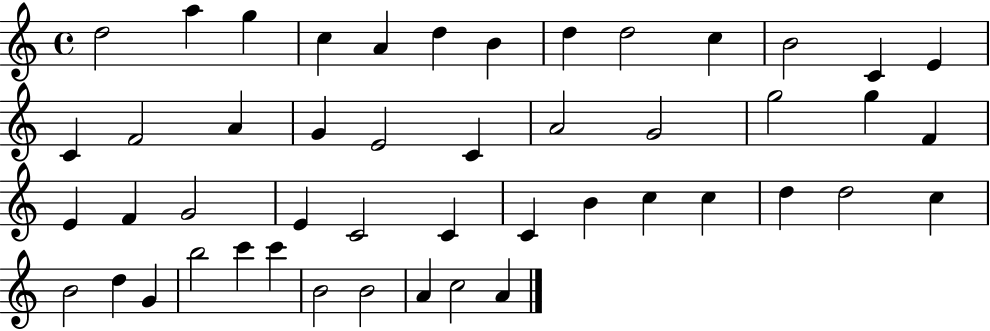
{
  \clef treble
  \time 4/4
  \defaultTimeSignature
  \key c \major
  d''2 a''4 g''4 | c''4 a'4 d''4 b'4 | d''4 d''2 c''4 | b'2 c'4 e'4 | \break c'4 f'2 a'4 | g'4 e'2 c'4 | a'2 g'2 | g''2 g''4 f'4 | \break e'4 f'4 g'2 | e'4 c'2 c'4 | c'4 b'4 c''4 c''4 | d''4 d''2 c''4 | \break b'2 d''4 g'4 | b''2 c'''4 c'''4 | b'2 b'2 | a'4 c''2 a'4 | \break \bar "|."
}